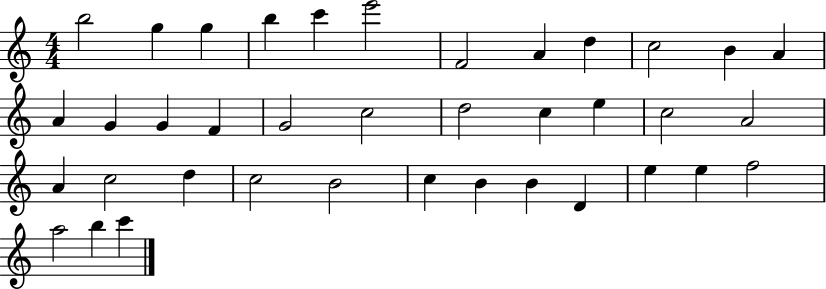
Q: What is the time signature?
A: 4/4